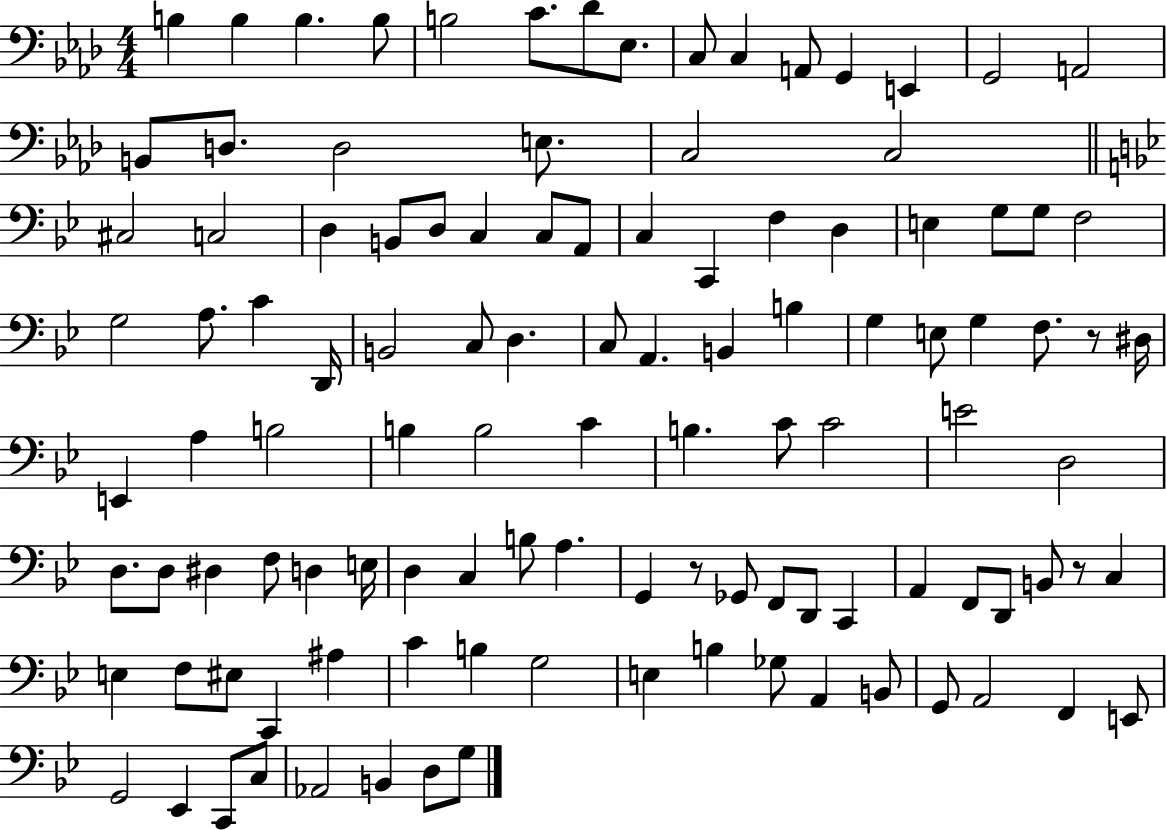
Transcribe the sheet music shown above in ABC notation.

X:1
T:
M:4/4
L:1/8
K:Ab clef=bass
=B,2 =B,2 =B,3 =B, | =B,4 C3/2 D E,3/2 | C, C,2 =A,, G,,2 =E,,2 | G,,4 =A,,4 |
=B,, =D,3/2 =D,4 =E,3/2 | C,4 C,4 ||
K:Gm clef=bass
^C,4 =C,4 | D,2 =B,, D, C,2 C, A,, | C,2 C,,2 F,2 D,2 | =E,2 G, G, F,4 |
G,4 A,3/2 C2 D,,/2 | =B,,4 C, D,3 | C, A,,3 =B,,2 =B,2 | G,2 =E, G,2 F,3/2 z ^D,/2 |
=E,,2 A,2 =B,4 | =B,2 =B,4 C2 | =B,3 C C4 | =E4 D,4 |
D,3/2 D, ^D,2 F, =D,2 =E,/2 | D,2 C,2 =B, A,3 | G,,2 z _G,, F,, D,, C,,2 | A,,2 F,, D,, =B,, z C,2 |
=E,2 F, ^E, C,,2 ^A,2 | C2 =B,2 G,4 | =E,2 =B,2 _G, A,,2 =B,, | G,, A,,4 F,,2 =E,, |
G,,4 E,,2 C,, C, | _A,,4 =B,,2 D, G, |]